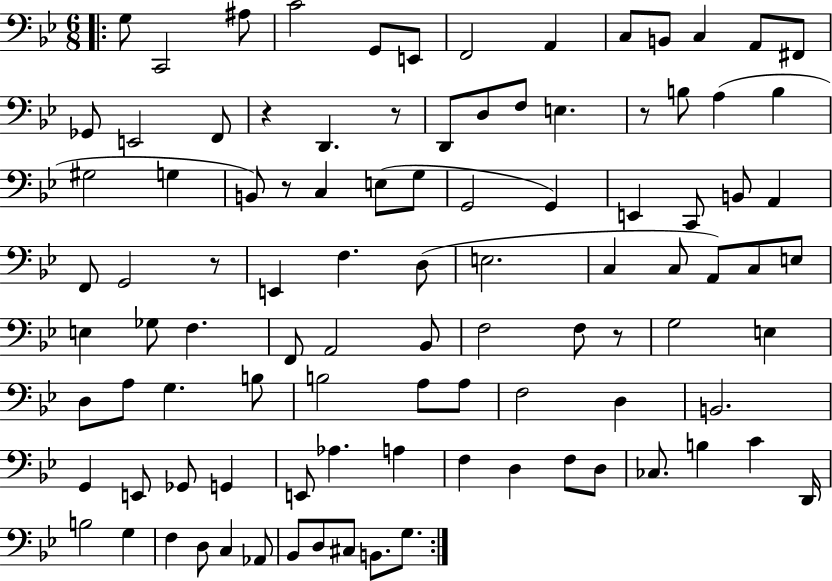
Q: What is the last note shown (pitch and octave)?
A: G3